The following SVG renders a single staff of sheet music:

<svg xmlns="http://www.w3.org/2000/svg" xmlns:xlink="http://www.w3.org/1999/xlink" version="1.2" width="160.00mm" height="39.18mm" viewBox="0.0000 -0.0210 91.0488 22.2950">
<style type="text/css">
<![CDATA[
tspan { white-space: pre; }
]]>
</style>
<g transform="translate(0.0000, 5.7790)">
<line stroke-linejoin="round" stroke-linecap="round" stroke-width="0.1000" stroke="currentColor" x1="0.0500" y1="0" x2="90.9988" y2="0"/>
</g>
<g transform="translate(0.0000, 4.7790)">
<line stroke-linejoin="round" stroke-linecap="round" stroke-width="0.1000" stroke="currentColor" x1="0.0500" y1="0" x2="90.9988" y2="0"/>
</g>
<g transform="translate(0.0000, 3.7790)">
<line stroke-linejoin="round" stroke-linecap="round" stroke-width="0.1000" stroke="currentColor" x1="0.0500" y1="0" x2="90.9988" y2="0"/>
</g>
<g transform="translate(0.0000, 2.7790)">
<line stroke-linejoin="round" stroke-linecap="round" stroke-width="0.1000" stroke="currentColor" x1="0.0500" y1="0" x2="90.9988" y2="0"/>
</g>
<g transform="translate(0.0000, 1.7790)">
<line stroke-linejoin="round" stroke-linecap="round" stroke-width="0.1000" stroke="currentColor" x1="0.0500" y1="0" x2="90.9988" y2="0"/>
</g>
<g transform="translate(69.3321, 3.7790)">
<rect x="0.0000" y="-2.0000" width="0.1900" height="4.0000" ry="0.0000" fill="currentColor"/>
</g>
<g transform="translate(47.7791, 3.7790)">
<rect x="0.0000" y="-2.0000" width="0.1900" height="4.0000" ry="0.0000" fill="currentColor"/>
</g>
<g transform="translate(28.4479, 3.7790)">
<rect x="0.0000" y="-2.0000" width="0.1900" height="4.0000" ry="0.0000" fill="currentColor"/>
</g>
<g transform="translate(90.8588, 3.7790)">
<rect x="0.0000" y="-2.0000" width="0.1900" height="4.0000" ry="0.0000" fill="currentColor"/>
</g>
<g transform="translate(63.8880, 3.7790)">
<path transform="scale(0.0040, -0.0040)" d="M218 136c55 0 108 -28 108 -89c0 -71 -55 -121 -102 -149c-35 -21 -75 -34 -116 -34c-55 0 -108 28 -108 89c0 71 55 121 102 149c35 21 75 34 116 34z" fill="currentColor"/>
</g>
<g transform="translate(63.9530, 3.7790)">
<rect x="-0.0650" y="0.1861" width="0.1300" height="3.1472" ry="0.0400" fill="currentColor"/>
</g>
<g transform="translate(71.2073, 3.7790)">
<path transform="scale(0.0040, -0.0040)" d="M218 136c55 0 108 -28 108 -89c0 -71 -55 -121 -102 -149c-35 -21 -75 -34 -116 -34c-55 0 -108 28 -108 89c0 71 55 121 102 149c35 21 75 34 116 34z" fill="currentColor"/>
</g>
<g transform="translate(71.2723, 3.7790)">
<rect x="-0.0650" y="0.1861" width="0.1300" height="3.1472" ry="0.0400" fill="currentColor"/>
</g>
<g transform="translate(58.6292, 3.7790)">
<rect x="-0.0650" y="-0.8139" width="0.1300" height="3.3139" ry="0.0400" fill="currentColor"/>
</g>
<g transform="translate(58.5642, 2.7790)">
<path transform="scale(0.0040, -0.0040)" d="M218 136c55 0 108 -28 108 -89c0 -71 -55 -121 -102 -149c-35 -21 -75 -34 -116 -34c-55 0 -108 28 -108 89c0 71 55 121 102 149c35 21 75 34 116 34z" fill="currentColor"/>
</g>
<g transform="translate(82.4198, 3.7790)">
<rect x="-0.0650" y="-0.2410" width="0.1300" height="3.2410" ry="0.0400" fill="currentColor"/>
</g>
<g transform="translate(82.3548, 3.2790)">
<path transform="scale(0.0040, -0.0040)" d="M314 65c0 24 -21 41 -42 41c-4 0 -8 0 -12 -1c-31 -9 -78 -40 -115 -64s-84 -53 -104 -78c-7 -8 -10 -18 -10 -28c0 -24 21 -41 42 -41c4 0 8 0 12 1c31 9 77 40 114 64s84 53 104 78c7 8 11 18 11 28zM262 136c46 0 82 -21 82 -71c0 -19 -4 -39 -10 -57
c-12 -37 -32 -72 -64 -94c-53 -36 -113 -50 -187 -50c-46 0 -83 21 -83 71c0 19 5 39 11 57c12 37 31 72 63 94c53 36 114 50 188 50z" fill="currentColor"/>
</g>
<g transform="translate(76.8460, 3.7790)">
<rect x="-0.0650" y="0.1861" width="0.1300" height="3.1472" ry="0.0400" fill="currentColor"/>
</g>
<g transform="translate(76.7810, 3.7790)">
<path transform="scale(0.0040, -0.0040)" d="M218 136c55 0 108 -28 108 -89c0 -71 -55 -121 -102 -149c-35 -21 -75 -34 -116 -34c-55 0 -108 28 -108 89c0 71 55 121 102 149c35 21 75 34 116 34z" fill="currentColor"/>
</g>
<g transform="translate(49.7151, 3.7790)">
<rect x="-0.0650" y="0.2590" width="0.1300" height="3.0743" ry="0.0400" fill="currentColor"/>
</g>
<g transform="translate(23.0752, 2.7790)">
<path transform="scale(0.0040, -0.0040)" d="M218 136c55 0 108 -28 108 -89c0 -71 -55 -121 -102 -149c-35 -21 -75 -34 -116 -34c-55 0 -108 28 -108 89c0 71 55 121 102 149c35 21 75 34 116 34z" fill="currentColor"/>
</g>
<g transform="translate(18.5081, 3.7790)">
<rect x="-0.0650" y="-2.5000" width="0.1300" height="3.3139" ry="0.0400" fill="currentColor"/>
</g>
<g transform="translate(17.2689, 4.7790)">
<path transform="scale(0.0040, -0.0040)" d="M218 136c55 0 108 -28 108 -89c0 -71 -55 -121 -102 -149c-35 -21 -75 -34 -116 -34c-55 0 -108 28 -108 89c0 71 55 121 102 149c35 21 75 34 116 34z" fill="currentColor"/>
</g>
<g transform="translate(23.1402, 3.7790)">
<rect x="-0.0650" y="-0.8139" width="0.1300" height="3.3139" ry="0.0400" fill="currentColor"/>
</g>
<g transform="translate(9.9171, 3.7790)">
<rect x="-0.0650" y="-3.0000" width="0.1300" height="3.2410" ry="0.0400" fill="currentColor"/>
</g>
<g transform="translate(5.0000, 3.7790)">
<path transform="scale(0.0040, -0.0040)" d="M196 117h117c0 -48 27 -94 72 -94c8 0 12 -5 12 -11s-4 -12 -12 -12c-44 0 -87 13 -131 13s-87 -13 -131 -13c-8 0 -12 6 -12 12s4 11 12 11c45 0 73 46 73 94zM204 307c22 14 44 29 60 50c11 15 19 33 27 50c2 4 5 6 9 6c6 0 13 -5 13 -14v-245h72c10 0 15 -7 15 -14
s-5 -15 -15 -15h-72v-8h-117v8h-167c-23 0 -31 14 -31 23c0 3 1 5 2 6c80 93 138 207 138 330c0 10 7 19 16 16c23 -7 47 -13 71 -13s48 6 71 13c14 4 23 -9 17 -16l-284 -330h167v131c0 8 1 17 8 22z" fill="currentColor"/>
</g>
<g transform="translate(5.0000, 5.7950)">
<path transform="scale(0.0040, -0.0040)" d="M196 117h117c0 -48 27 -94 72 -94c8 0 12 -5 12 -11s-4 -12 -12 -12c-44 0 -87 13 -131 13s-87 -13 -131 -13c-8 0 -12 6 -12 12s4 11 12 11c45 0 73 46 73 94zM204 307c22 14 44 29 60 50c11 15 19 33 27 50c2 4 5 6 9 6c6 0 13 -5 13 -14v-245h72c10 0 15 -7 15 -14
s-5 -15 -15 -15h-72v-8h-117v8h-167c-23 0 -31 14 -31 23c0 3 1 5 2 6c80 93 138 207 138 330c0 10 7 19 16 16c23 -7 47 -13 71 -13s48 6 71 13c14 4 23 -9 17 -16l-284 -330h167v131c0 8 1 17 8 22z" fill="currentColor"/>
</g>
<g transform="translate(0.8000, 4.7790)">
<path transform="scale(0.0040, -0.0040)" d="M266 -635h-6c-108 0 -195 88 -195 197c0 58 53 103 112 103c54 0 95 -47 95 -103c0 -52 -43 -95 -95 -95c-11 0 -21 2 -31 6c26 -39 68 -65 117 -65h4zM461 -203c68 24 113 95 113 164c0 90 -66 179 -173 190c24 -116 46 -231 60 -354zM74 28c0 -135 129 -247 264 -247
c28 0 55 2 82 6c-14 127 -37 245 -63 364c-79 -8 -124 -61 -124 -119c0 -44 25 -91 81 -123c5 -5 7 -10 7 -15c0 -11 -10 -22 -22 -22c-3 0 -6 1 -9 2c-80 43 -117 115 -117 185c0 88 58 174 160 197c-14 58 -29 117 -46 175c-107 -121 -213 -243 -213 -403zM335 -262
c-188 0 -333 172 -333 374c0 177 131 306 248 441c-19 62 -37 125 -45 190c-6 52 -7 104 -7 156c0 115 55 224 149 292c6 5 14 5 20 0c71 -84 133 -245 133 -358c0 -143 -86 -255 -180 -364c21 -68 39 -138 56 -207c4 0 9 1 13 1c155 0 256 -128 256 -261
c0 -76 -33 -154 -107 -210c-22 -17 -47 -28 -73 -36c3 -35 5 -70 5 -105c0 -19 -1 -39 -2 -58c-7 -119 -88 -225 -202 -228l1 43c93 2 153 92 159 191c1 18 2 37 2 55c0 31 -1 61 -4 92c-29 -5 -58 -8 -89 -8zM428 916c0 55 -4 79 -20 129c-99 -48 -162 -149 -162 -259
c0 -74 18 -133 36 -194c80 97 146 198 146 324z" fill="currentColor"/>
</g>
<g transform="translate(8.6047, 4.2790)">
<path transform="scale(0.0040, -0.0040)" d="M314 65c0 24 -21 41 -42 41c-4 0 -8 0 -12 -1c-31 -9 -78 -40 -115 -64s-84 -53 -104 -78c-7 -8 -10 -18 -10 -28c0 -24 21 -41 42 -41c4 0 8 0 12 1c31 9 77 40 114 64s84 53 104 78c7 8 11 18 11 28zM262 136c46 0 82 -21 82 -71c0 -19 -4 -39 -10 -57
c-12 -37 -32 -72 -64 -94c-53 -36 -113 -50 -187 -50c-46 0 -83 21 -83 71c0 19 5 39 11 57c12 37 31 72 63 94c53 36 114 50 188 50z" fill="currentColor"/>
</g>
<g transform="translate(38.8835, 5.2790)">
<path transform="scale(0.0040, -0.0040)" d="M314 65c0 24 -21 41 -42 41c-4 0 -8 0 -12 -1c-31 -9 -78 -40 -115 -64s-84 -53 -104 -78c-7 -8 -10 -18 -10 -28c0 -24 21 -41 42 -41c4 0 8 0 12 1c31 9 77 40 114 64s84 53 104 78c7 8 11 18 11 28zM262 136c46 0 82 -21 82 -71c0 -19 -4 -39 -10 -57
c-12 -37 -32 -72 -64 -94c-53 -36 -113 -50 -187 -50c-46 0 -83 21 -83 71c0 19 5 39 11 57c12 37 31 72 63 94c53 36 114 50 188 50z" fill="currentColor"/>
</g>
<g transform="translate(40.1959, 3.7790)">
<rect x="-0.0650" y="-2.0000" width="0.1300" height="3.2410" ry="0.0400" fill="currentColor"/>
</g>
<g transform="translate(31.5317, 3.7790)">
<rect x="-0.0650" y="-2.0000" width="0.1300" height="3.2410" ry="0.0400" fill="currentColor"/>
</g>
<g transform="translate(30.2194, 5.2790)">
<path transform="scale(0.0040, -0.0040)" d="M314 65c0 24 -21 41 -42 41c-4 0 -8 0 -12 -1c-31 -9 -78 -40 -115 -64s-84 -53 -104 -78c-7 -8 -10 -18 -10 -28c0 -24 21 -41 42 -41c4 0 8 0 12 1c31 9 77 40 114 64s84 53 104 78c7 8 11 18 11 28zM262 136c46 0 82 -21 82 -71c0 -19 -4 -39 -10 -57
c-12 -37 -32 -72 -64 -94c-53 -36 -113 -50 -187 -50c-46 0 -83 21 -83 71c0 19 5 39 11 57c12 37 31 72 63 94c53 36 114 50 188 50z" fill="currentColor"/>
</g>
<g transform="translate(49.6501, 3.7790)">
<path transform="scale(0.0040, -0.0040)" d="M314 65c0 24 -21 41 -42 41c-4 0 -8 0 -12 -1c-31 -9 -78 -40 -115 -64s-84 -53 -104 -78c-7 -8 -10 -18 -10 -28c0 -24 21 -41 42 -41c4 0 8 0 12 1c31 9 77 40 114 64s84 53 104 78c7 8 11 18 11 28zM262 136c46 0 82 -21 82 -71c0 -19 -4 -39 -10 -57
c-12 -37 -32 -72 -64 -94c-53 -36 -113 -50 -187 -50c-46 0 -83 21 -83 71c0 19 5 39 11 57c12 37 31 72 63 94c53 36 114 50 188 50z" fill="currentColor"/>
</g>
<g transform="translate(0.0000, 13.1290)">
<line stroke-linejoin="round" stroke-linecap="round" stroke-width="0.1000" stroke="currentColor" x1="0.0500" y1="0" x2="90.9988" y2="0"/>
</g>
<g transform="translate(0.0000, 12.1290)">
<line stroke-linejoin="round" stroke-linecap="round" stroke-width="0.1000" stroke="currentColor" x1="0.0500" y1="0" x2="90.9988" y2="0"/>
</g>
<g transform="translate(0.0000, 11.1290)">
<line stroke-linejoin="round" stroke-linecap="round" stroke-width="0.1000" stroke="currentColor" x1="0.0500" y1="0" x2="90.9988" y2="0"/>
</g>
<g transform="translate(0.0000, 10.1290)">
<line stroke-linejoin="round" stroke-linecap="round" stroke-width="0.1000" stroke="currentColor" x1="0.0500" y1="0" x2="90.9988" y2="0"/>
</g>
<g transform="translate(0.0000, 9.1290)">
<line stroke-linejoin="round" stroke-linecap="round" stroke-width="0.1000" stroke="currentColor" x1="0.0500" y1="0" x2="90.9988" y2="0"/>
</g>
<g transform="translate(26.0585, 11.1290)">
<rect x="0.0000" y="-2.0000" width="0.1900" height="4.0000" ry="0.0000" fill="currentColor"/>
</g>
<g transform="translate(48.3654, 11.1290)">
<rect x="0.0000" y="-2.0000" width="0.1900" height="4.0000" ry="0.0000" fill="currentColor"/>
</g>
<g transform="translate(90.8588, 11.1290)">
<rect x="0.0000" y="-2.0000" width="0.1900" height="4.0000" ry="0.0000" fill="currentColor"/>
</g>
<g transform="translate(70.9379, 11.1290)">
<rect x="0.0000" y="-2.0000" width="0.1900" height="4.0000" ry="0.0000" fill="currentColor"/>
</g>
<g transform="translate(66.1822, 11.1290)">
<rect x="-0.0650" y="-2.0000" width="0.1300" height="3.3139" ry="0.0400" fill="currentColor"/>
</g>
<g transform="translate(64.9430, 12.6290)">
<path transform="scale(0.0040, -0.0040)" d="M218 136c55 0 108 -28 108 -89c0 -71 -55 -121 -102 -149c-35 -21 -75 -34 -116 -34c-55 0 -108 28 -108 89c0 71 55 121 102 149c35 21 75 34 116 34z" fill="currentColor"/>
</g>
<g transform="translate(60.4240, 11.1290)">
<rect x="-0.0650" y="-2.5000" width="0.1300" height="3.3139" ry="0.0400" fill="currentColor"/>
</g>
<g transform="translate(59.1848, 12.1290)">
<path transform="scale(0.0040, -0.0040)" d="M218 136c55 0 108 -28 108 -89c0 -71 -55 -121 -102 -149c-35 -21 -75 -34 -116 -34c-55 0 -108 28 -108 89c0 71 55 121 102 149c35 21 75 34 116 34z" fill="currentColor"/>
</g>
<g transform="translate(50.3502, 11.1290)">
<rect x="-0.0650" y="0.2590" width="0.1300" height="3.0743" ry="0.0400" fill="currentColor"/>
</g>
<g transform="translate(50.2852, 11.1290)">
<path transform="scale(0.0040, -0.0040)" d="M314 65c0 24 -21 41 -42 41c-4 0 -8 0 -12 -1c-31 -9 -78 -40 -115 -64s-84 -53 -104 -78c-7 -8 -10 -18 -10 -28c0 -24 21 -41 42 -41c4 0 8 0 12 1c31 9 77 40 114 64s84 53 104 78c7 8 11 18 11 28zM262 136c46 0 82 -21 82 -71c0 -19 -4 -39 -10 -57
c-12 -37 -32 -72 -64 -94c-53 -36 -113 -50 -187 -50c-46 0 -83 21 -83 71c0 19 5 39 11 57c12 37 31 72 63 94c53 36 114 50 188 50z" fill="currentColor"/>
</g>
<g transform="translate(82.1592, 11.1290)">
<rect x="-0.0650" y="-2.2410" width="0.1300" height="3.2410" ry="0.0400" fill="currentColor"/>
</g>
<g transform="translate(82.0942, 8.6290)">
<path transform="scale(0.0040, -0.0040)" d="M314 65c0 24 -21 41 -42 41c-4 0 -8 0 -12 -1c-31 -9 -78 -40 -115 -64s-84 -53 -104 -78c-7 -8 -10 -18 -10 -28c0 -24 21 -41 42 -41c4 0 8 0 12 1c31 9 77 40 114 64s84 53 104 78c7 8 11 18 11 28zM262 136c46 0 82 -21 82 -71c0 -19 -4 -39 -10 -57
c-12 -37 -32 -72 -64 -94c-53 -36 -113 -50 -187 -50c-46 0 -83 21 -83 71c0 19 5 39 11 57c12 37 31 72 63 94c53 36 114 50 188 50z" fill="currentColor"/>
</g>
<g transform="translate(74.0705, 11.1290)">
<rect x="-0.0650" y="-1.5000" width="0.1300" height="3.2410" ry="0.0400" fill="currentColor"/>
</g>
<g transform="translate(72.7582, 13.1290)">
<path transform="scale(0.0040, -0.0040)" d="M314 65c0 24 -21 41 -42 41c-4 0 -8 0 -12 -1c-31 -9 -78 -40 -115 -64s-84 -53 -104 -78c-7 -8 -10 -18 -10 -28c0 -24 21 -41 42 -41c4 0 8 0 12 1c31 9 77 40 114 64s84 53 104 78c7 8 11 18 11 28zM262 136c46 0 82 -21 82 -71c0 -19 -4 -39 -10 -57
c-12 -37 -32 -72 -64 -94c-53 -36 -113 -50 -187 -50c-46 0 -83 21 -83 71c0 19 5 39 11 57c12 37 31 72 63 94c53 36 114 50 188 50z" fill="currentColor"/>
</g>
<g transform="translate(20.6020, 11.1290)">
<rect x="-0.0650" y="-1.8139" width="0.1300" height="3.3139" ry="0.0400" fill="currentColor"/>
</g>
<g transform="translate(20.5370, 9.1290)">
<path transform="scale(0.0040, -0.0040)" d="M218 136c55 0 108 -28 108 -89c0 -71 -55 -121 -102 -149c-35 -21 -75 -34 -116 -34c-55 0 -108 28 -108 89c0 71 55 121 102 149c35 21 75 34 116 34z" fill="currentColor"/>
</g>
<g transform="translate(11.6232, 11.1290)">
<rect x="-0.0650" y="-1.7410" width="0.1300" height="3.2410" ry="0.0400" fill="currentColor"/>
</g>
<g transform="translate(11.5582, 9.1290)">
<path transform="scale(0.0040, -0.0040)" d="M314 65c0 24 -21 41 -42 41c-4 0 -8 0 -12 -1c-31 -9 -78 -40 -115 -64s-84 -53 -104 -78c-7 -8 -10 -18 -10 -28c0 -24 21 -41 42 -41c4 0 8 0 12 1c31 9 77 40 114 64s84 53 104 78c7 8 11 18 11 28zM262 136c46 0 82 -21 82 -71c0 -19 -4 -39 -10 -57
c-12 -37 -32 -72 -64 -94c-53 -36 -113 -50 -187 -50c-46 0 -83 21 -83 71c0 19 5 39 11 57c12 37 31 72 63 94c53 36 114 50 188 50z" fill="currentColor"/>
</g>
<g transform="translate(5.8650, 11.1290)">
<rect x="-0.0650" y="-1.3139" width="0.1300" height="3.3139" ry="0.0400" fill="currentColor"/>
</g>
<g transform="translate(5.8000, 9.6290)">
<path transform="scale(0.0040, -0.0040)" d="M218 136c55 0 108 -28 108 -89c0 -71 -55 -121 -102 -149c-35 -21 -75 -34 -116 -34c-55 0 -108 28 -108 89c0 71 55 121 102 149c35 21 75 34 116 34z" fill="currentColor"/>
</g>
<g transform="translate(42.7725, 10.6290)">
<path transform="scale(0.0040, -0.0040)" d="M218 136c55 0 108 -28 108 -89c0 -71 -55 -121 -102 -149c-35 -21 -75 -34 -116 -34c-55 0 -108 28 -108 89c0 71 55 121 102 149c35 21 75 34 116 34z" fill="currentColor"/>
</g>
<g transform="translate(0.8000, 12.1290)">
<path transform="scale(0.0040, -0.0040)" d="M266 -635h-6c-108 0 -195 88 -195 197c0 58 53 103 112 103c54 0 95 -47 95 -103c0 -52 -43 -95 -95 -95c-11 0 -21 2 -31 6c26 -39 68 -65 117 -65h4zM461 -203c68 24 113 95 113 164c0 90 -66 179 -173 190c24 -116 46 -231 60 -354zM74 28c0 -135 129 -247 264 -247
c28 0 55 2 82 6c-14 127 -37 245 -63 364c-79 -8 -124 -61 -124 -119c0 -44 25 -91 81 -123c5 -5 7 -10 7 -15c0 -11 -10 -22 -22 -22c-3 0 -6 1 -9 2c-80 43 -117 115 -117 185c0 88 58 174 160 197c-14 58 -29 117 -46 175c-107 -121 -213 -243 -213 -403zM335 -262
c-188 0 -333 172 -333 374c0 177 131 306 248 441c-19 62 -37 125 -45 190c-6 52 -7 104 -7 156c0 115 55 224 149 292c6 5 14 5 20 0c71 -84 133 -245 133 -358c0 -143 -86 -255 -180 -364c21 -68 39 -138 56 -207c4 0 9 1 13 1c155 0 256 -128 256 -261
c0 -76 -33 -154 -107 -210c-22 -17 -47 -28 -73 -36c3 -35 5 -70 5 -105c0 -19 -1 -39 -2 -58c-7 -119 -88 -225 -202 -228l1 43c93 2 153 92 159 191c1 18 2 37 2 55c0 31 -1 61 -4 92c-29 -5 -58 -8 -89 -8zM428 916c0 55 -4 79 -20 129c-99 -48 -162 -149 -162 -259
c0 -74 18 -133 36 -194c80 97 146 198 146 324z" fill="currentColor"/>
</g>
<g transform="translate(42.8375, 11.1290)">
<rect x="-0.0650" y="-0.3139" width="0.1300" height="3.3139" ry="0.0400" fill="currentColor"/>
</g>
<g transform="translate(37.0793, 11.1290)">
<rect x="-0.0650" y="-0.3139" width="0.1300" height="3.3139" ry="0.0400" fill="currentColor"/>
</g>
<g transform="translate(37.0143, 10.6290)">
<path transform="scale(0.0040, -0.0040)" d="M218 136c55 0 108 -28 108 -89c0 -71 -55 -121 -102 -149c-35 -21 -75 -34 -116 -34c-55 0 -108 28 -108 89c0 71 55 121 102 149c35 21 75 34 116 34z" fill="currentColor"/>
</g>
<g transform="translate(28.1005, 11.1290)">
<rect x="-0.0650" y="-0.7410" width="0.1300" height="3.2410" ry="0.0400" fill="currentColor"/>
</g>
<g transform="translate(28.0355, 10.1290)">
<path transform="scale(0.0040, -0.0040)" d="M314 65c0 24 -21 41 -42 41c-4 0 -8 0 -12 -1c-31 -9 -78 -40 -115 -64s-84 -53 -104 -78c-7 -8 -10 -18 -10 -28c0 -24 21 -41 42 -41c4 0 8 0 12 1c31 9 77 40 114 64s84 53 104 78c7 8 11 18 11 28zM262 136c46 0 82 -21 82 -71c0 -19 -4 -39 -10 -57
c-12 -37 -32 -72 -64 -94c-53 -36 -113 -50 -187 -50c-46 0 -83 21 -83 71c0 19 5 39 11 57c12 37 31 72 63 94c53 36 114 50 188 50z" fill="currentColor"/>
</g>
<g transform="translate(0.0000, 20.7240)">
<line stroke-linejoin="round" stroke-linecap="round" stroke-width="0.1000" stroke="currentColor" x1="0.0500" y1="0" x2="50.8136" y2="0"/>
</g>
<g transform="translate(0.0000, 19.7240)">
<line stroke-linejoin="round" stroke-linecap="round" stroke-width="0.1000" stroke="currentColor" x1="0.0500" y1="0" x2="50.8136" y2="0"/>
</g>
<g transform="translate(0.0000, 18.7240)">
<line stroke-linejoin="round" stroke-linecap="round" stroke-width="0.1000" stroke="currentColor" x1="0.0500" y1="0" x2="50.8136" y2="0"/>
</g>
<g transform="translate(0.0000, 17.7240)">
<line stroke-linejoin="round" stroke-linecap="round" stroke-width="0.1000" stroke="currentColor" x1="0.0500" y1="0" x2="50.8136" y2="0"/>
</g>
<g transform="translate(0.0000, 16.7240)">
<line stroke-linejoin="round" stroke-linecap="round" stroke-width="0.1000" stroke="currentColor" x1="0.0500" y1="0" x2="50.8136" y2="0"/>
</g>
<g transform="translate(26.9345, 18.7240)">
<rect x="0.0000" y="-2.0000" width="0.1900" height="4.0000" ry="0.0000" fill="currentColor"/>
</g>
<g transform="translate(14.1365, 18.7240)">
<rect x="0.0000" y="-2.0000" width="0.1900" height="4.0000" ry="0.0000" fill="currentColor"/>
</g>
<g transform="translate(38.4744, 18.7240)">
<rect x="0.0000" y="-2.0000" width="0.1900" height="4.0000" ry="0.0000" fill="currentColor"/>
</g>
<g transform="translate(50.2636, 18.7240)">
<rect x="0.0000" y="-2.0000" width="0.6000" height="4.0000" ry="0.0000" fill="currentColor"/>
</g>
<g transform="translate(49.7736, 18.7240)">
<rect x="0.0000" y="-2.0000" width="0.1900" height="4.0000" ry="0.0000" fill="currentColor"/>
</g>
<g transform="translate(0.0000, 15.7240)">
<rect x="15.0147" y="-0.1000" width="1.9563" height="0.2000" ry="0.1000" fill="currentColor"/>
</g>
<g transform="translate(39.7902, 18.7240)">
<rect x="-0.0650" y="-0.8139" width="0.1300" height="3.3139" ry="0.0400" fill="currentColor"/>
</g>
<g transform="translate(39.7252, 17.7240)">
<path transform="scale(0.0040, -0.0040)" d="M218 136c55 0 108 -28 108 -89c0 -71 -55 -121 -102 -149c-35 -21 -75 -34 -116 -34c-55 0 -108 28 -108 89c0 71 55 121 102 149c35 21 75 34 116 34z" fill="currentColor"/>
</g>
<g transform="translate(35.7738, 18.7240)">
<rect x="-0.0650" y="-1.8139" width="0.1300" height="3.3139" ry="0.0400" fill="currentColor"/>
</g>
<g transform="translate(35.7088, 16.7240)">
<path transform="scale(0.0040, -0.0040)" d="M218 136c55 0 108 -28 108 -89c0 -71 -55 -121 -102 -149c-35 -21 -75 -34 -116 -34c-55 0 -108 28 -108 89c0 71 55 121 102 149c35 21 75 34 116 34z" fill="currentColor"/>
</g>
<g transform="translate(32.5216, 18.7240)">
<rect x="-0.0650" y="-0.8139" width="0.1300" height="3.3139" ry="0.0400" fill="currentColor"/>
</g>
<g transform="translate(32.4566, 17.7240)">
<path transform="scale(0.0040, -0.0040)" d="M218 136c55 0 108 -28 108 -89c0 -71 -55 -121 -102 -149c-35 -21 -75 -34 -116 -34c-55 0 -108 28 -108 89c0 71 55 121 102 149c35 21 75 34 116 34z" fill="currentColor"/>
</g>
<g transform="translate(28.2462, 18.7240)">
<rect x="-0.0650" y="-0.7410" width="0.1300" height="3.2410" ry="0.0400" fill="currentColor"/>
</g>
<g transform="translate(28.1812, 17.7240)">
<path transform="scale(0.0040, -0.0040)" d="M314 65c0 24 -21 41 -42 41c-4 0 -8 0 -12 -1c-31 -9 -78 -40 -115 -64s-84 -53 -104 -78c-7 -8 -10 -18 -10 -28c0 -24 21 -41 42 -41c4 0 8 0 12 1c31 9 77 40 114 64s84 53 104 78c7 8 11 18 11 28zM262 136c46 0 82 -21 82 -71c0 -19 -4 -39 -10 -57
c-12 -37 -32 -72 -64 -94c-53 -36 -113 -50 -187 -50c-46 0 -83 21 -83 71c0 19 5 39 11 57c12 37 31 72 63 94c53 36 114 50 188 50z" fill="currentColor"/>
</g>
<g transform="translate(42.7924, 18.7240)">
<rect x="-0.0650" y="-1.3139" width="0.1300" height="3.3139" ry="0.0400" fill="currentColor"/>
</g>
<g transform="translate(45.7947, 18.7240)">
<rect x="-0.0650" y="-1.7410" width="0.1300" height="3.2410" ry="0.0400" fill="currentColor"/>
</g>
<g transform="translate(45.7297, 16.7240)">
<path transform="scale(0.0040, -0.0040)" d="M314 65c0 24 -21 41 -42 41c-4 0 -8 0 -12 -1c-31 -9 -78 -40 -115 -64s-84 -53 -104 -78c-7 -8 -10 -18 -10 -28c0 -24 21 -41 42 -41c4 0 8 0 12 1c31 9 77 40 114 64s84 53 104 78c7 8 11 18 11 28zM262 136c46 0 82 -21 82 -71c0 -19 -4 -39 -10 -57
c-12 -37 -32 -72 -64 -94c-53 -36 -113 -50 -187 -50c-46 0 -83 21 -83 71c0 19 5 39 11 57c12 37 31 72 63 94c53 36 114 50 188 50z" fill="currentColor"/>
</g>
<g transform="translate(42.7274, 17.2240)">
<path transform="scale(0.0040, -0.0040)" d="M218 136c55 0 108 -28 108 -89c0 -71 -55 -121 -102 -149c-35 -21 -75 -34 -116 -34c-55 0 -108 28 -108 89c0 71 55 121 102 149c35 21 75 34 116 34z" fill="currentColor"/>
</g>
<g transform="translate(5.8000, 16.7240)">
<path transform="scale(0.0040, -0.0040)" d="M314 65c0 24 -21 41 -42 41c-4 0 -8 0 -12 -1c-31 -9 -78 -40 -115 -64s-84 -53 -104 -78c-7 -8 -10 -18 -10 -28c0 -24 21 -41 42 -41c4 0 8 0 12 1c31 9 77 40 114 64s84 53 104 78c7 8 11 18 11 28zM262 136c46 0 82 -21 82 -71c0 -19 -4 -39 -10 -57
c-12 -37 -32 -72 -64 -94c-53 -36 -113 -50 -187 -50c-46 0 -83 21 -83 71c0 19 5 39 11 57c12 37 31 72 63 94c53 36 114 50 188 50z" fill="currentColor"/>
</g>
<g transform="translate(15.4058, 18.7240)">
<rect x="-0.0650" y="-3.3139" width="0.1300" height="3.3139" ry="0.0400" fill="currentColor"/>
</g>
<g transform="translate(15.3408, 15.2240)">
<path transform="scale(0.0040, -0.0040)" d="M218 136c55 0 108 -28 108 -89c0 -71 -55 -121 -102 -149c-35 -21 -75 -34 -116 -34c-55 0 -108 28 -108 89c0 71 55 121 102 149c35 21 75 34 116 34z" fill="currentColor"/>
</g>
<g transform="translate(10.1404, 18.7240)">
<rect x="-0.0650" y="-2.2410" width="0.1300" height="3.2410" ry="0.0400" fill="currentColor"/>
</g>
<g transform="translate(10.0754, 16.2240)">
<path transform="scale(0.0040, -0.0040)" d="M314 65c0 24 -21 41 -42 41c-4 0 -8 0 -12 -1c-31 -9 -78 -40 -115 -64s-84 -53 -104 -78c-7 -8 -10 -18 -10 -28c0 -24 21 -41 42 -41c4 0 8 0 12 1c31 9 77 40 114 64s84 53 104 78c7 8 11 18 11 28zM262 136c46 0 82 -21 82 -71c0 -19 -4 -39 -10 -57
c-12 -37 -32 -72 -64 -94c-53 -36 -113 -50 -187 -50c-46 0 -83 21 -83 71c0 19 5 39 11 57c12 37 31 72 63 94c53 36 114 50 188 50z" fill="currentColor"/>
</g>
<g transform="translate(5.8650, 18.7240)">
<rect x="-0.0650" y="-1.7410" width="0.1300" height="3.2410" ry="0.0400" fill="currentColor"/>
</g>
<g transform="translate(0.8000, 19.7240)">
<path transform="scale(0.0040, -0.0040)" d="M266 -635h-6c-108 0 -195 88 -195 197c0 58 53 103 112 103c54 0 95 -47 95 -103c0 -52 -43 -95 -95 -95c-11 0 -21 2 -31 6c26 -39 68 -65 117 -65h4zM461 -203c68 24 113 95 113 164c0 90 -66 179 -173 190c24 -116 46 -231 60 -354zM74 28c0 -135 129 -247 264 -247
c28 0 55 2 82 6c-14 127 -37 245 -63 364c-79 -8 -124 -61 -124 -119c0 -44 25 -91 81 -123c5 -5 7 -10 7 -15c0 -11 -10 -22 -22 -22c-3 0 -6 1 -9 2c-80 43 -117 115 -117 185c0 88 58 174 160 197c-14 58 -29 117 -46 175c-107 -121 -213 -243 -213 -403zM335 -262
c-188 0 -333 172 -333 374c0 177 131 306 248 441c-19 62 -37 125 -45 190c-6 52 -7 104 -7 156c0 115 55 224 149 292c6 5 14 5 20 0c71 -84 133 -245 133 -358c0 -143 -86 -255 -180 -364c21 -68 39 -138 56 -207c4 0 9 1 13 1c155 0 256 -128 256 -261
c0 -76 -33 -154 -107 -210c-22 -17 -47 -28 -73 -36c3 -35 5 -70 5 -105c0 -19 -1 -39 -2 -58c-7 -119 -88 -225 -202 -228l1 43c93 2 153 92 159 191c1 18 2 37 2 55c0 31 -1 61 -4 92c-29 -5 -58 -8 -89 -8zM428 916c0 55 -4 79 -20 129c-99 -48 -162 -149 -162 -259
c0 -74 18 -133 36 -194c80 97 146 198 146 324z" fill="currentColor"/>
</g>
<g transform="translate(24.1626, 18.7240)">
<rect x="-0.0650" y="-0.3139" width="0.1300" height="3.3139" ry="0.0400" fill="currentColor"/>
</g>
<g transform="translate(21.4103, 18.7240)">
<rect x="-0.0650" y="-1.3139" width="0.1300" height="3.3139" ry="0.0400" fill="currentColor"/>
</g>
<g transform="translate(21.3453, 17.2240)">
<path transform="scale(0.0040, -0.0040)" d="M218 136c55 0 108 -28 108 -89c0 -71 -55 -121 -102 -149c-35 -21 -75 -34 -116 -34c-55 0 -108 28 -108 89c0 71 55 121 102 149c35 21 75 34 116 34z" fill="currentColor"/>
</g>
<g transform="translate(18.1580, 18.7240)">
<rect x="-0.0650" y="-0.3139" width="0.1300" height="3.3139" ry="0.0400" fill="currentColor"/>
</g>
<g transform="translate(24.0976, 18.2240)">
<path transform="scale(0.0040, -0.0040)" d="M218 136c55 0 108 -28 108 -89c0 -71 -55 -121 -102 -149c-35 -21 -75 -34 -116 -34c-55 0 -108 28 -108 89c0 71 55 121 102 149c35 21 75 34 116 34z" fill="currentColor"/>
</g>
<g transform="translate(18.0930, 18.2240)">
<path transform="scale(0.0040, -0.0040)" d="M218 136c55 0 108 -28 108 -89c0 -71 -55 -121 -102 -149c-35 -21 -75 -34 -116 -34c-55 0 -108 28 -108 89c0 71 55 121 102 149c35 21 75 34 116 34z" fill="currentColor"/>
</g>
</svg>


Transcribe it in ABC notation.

X:1
T:
M:4/4
L:1/8
K:C
A4 G2 d2 | F4 F4 | B4 d2 B2 | B2 B2 c4 |
e2 f4 f2 | d4 c2 c2 | B4 G2 F2 | E4 g4 |
f4 g4 | b2 c2 e2 c2 | d4 d2 f2 | d2 e2 f4 |]